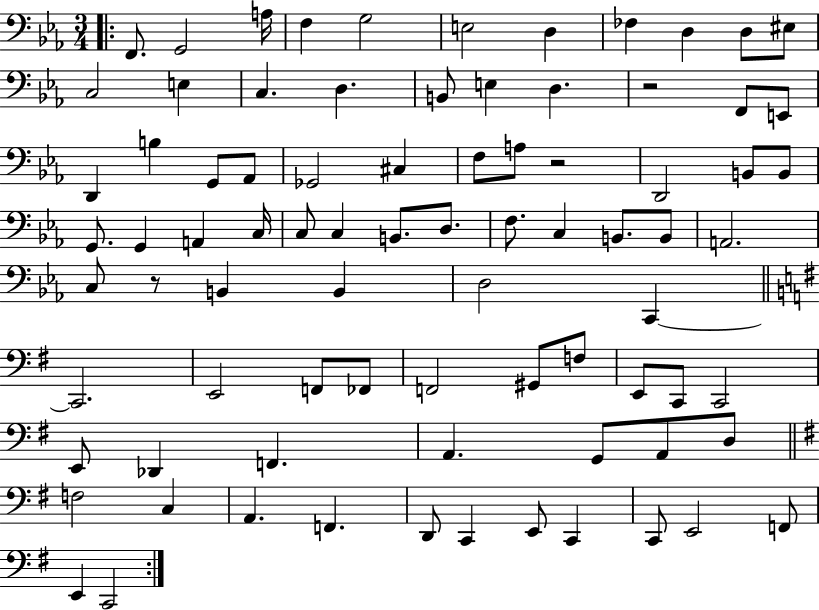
{
  \clef bass
  \numericTimeSignature
  \time 3/4
  \key ees \major
  \repeat volta 2 { \bar ".|:" f,8. g,2 a16 | f4 g2 | e2 d4 | fes4 d4 d8 eis8 | \break c2 e4 | c4. d4. | b,8 e4 d4. | r2 f,8 e,8 | \break d,4 b4 g,8 aes,8 | ges,2 cis4 | f8 a8 r2 | d,2 b,8 b,8 | \break g,8. g,4 a,4 c16 | c8 c4 b,8. d8. | f8. c4 b,8. b,8 | a,2. | \break c8 r8 b,4 b,4 | d2 c,4~ | \bar "||" \break \key e \minor c,2. | e,2 f,8 fes,8 | f,2 gis,8 f8 | e,8 c,8 c,2 | \break e,8 des,4 f,4. | a,4. g,8 a,8 d8 | \bar "||" \break \key g \major f2 c4 | a,4. f,4. | d,8 c,4 e,8 c,4 | c,8 e,2 f,8 | \break e,4 c,2 | }
}